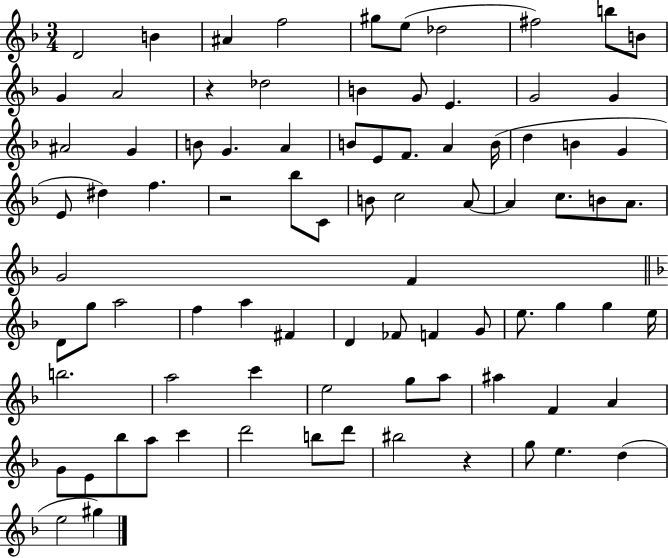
D4/h B4/q A#4/q F5/h G#5/e E5/e Db5/h F#5/h B5/e B4/e G4/q A4/h R/q Db5/h B4/q G4/e E4/q. G4/h G4/q A#4/h G4/q B4/e G4/q. A4/q B4/e E4/e F4/e. A4/q B4/s D5/q B4/q G4/q E4/e D#5/q F5/q. R/h Bb5/e C4/e B4/e C5/h A4/e A4/q C5/e. B4/e A4/e. G4/h F4/q D4/e G5/e A5/h F5/q A5/q F#4/q D4/q Fb4/e F4/q G4/e E5/e. G5/q G5/q E5/s B5/h. A5/h C6/q E5/h G5/e A5/e A#5/q F4/q A4/q G4/e E4/e Bb5/e A5/e C6/q D6/h B5/e D6/e B#5/h R/q G5/e E5/q. D5/q E5/h G#5/q